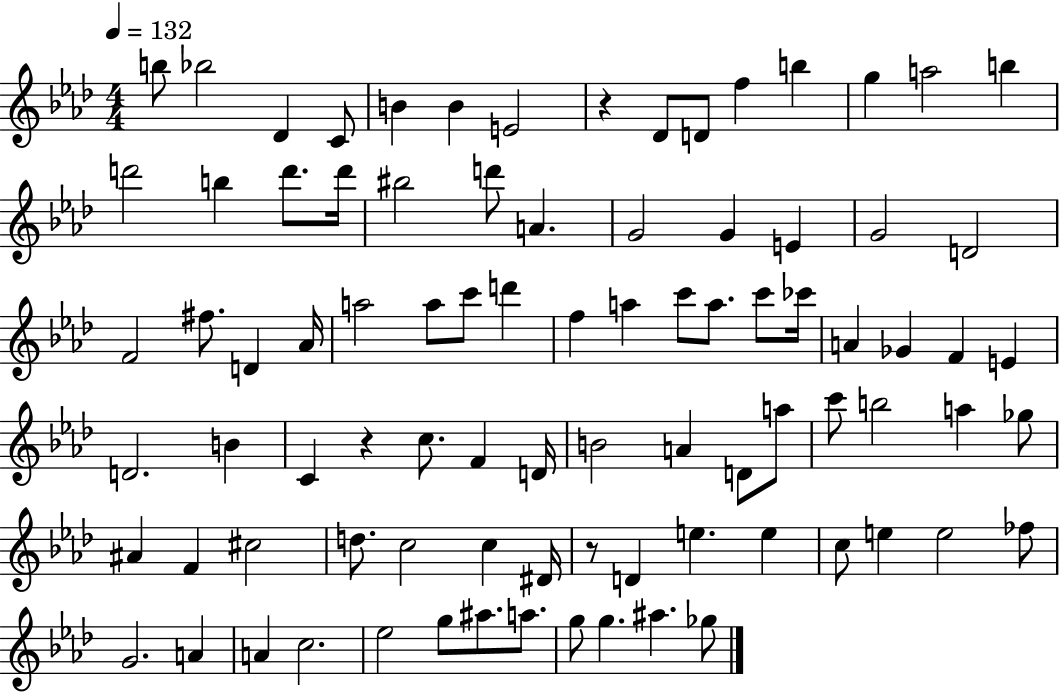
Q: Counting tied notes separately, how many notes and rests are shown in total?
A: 87